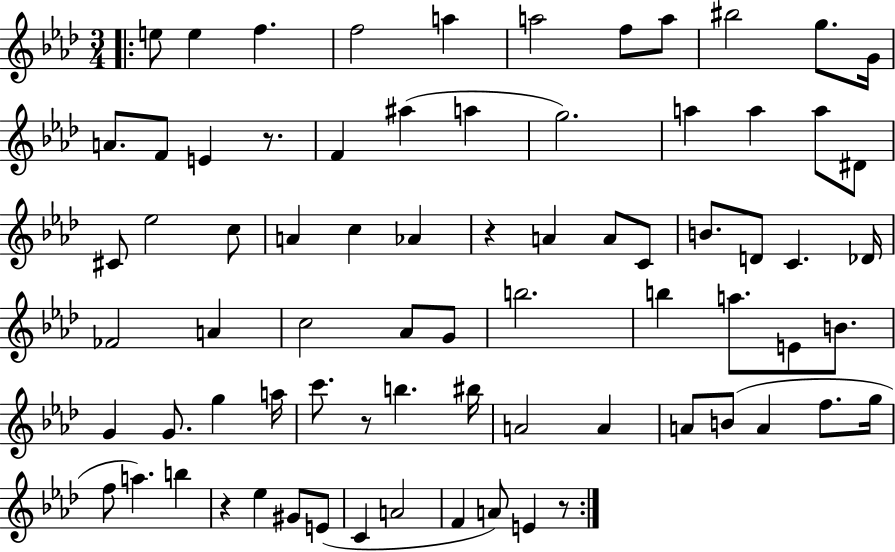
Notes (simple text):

E5/e E5/q F5/q. F5/h A5/q A5/h F5/e A5/e B#5/h G5/e. G4/s A4/e. F4/e E4/q R/e. F4/q A#5/q A5/q G5/h. A5/q A5/q A5/e D#4/e C#4/e Eb5/h C5/e A4/q C5/q Ab4/q R/q A4/q A4/e C4/e B4/e. D4/e C4/q. Db4/s Fb4/h A4/q C5/h Ab4/e G4/e B5/h. B5/q A5/e. E4/e B4/e. G4/q G4/e. G5/q A5/s C6/e. R/e B5/q. B#5/s A4/h A4/q A4/e B4/e A4/q F5/e. G5/s F5/e A5/q. B5/q R/q Eb5/q G#4/e E4/e C4/q A4/h F4/q A4/e E4/q R/e